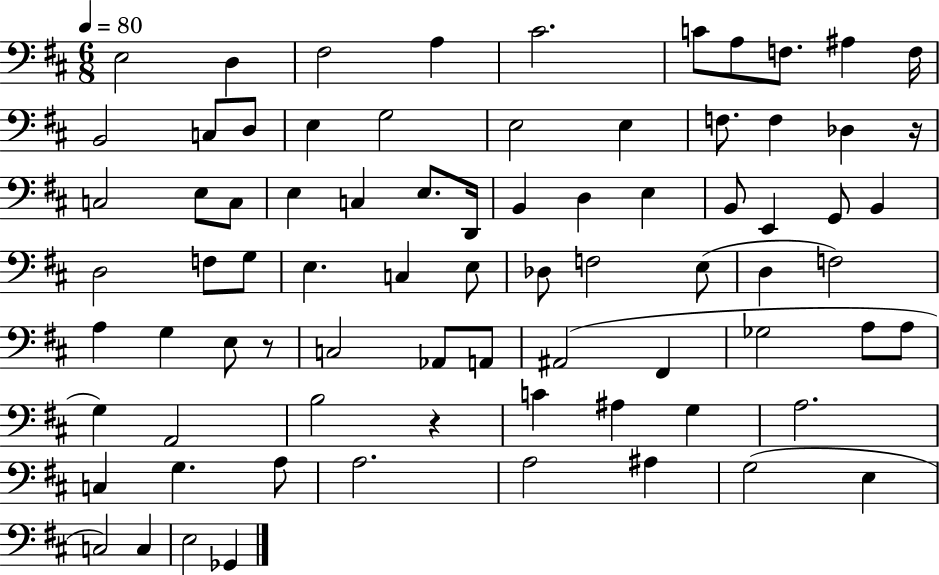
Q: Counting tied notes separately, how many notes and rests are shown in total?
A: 78